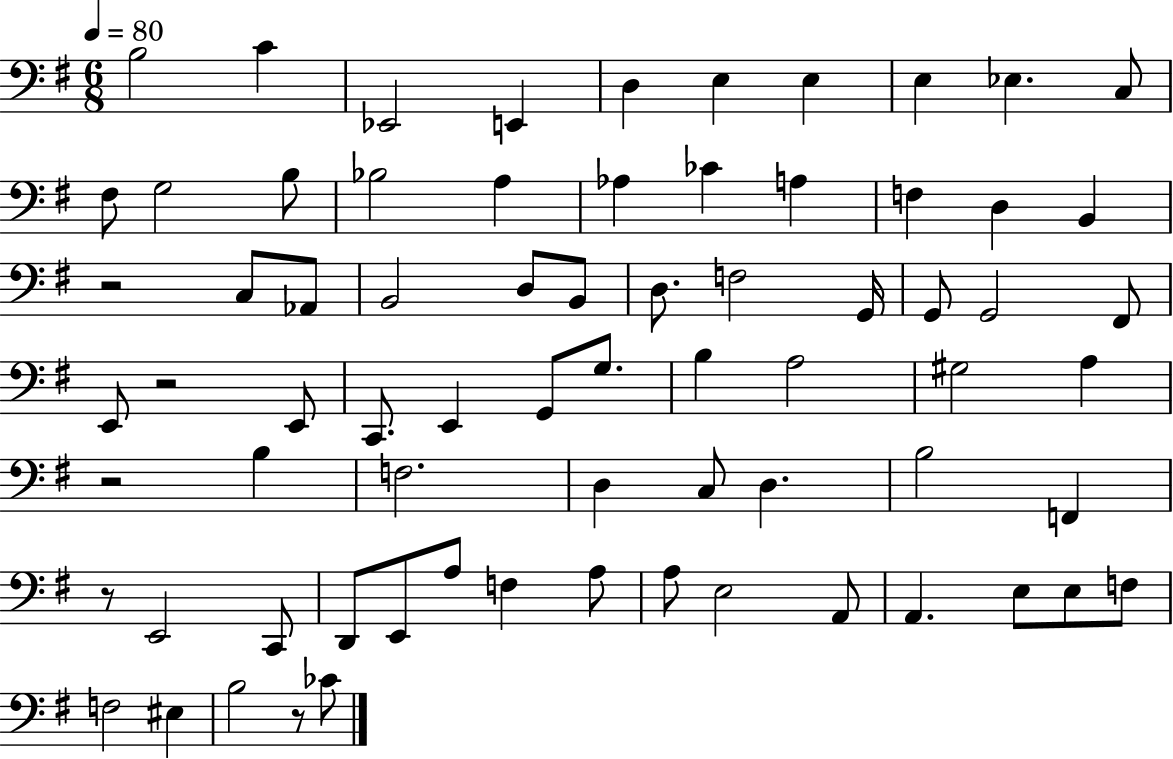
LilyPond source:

{
  \clef bass
  \numericTimeSignature
  \time 6/8
  \key g \major
  \tempo 4 = 80
  b2 c'4 | ees,2 e,4 | d4 e4 e4 | e4 ees4. c8 | \break fis8 g2 b8 | bes2 a4 | aes4 ces'4 a4 | f4 d4 b,4 | \break r2 c8 aes,8 | b,2 d8 b,8 | d8. f2 g,16 | g,8 g,2 fis,8 | \break e,8 r2 e,8 | c,8. e,4 g,8 g8. | b4 a2 | gis2 a4 | \break r2 b4 | f2. | d4 c8 d4. | b2 f,4 | \break r8 e,2 c,8 | d,8 e,8 a8 f4 a8 | a8 e2 a,8 | a,4. e8 e8 f8 | \break f2 eis4 | b2 r8 ces'8 | \bar "|."
}